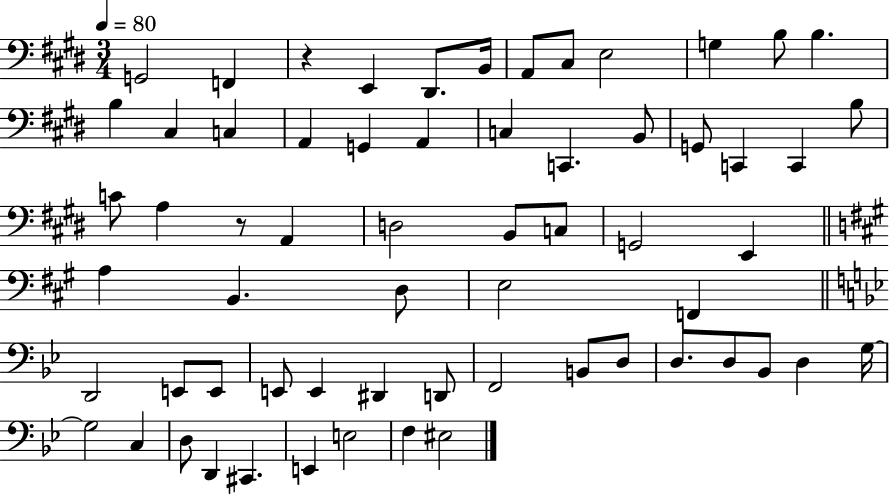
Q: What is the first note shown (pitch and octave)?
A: G2